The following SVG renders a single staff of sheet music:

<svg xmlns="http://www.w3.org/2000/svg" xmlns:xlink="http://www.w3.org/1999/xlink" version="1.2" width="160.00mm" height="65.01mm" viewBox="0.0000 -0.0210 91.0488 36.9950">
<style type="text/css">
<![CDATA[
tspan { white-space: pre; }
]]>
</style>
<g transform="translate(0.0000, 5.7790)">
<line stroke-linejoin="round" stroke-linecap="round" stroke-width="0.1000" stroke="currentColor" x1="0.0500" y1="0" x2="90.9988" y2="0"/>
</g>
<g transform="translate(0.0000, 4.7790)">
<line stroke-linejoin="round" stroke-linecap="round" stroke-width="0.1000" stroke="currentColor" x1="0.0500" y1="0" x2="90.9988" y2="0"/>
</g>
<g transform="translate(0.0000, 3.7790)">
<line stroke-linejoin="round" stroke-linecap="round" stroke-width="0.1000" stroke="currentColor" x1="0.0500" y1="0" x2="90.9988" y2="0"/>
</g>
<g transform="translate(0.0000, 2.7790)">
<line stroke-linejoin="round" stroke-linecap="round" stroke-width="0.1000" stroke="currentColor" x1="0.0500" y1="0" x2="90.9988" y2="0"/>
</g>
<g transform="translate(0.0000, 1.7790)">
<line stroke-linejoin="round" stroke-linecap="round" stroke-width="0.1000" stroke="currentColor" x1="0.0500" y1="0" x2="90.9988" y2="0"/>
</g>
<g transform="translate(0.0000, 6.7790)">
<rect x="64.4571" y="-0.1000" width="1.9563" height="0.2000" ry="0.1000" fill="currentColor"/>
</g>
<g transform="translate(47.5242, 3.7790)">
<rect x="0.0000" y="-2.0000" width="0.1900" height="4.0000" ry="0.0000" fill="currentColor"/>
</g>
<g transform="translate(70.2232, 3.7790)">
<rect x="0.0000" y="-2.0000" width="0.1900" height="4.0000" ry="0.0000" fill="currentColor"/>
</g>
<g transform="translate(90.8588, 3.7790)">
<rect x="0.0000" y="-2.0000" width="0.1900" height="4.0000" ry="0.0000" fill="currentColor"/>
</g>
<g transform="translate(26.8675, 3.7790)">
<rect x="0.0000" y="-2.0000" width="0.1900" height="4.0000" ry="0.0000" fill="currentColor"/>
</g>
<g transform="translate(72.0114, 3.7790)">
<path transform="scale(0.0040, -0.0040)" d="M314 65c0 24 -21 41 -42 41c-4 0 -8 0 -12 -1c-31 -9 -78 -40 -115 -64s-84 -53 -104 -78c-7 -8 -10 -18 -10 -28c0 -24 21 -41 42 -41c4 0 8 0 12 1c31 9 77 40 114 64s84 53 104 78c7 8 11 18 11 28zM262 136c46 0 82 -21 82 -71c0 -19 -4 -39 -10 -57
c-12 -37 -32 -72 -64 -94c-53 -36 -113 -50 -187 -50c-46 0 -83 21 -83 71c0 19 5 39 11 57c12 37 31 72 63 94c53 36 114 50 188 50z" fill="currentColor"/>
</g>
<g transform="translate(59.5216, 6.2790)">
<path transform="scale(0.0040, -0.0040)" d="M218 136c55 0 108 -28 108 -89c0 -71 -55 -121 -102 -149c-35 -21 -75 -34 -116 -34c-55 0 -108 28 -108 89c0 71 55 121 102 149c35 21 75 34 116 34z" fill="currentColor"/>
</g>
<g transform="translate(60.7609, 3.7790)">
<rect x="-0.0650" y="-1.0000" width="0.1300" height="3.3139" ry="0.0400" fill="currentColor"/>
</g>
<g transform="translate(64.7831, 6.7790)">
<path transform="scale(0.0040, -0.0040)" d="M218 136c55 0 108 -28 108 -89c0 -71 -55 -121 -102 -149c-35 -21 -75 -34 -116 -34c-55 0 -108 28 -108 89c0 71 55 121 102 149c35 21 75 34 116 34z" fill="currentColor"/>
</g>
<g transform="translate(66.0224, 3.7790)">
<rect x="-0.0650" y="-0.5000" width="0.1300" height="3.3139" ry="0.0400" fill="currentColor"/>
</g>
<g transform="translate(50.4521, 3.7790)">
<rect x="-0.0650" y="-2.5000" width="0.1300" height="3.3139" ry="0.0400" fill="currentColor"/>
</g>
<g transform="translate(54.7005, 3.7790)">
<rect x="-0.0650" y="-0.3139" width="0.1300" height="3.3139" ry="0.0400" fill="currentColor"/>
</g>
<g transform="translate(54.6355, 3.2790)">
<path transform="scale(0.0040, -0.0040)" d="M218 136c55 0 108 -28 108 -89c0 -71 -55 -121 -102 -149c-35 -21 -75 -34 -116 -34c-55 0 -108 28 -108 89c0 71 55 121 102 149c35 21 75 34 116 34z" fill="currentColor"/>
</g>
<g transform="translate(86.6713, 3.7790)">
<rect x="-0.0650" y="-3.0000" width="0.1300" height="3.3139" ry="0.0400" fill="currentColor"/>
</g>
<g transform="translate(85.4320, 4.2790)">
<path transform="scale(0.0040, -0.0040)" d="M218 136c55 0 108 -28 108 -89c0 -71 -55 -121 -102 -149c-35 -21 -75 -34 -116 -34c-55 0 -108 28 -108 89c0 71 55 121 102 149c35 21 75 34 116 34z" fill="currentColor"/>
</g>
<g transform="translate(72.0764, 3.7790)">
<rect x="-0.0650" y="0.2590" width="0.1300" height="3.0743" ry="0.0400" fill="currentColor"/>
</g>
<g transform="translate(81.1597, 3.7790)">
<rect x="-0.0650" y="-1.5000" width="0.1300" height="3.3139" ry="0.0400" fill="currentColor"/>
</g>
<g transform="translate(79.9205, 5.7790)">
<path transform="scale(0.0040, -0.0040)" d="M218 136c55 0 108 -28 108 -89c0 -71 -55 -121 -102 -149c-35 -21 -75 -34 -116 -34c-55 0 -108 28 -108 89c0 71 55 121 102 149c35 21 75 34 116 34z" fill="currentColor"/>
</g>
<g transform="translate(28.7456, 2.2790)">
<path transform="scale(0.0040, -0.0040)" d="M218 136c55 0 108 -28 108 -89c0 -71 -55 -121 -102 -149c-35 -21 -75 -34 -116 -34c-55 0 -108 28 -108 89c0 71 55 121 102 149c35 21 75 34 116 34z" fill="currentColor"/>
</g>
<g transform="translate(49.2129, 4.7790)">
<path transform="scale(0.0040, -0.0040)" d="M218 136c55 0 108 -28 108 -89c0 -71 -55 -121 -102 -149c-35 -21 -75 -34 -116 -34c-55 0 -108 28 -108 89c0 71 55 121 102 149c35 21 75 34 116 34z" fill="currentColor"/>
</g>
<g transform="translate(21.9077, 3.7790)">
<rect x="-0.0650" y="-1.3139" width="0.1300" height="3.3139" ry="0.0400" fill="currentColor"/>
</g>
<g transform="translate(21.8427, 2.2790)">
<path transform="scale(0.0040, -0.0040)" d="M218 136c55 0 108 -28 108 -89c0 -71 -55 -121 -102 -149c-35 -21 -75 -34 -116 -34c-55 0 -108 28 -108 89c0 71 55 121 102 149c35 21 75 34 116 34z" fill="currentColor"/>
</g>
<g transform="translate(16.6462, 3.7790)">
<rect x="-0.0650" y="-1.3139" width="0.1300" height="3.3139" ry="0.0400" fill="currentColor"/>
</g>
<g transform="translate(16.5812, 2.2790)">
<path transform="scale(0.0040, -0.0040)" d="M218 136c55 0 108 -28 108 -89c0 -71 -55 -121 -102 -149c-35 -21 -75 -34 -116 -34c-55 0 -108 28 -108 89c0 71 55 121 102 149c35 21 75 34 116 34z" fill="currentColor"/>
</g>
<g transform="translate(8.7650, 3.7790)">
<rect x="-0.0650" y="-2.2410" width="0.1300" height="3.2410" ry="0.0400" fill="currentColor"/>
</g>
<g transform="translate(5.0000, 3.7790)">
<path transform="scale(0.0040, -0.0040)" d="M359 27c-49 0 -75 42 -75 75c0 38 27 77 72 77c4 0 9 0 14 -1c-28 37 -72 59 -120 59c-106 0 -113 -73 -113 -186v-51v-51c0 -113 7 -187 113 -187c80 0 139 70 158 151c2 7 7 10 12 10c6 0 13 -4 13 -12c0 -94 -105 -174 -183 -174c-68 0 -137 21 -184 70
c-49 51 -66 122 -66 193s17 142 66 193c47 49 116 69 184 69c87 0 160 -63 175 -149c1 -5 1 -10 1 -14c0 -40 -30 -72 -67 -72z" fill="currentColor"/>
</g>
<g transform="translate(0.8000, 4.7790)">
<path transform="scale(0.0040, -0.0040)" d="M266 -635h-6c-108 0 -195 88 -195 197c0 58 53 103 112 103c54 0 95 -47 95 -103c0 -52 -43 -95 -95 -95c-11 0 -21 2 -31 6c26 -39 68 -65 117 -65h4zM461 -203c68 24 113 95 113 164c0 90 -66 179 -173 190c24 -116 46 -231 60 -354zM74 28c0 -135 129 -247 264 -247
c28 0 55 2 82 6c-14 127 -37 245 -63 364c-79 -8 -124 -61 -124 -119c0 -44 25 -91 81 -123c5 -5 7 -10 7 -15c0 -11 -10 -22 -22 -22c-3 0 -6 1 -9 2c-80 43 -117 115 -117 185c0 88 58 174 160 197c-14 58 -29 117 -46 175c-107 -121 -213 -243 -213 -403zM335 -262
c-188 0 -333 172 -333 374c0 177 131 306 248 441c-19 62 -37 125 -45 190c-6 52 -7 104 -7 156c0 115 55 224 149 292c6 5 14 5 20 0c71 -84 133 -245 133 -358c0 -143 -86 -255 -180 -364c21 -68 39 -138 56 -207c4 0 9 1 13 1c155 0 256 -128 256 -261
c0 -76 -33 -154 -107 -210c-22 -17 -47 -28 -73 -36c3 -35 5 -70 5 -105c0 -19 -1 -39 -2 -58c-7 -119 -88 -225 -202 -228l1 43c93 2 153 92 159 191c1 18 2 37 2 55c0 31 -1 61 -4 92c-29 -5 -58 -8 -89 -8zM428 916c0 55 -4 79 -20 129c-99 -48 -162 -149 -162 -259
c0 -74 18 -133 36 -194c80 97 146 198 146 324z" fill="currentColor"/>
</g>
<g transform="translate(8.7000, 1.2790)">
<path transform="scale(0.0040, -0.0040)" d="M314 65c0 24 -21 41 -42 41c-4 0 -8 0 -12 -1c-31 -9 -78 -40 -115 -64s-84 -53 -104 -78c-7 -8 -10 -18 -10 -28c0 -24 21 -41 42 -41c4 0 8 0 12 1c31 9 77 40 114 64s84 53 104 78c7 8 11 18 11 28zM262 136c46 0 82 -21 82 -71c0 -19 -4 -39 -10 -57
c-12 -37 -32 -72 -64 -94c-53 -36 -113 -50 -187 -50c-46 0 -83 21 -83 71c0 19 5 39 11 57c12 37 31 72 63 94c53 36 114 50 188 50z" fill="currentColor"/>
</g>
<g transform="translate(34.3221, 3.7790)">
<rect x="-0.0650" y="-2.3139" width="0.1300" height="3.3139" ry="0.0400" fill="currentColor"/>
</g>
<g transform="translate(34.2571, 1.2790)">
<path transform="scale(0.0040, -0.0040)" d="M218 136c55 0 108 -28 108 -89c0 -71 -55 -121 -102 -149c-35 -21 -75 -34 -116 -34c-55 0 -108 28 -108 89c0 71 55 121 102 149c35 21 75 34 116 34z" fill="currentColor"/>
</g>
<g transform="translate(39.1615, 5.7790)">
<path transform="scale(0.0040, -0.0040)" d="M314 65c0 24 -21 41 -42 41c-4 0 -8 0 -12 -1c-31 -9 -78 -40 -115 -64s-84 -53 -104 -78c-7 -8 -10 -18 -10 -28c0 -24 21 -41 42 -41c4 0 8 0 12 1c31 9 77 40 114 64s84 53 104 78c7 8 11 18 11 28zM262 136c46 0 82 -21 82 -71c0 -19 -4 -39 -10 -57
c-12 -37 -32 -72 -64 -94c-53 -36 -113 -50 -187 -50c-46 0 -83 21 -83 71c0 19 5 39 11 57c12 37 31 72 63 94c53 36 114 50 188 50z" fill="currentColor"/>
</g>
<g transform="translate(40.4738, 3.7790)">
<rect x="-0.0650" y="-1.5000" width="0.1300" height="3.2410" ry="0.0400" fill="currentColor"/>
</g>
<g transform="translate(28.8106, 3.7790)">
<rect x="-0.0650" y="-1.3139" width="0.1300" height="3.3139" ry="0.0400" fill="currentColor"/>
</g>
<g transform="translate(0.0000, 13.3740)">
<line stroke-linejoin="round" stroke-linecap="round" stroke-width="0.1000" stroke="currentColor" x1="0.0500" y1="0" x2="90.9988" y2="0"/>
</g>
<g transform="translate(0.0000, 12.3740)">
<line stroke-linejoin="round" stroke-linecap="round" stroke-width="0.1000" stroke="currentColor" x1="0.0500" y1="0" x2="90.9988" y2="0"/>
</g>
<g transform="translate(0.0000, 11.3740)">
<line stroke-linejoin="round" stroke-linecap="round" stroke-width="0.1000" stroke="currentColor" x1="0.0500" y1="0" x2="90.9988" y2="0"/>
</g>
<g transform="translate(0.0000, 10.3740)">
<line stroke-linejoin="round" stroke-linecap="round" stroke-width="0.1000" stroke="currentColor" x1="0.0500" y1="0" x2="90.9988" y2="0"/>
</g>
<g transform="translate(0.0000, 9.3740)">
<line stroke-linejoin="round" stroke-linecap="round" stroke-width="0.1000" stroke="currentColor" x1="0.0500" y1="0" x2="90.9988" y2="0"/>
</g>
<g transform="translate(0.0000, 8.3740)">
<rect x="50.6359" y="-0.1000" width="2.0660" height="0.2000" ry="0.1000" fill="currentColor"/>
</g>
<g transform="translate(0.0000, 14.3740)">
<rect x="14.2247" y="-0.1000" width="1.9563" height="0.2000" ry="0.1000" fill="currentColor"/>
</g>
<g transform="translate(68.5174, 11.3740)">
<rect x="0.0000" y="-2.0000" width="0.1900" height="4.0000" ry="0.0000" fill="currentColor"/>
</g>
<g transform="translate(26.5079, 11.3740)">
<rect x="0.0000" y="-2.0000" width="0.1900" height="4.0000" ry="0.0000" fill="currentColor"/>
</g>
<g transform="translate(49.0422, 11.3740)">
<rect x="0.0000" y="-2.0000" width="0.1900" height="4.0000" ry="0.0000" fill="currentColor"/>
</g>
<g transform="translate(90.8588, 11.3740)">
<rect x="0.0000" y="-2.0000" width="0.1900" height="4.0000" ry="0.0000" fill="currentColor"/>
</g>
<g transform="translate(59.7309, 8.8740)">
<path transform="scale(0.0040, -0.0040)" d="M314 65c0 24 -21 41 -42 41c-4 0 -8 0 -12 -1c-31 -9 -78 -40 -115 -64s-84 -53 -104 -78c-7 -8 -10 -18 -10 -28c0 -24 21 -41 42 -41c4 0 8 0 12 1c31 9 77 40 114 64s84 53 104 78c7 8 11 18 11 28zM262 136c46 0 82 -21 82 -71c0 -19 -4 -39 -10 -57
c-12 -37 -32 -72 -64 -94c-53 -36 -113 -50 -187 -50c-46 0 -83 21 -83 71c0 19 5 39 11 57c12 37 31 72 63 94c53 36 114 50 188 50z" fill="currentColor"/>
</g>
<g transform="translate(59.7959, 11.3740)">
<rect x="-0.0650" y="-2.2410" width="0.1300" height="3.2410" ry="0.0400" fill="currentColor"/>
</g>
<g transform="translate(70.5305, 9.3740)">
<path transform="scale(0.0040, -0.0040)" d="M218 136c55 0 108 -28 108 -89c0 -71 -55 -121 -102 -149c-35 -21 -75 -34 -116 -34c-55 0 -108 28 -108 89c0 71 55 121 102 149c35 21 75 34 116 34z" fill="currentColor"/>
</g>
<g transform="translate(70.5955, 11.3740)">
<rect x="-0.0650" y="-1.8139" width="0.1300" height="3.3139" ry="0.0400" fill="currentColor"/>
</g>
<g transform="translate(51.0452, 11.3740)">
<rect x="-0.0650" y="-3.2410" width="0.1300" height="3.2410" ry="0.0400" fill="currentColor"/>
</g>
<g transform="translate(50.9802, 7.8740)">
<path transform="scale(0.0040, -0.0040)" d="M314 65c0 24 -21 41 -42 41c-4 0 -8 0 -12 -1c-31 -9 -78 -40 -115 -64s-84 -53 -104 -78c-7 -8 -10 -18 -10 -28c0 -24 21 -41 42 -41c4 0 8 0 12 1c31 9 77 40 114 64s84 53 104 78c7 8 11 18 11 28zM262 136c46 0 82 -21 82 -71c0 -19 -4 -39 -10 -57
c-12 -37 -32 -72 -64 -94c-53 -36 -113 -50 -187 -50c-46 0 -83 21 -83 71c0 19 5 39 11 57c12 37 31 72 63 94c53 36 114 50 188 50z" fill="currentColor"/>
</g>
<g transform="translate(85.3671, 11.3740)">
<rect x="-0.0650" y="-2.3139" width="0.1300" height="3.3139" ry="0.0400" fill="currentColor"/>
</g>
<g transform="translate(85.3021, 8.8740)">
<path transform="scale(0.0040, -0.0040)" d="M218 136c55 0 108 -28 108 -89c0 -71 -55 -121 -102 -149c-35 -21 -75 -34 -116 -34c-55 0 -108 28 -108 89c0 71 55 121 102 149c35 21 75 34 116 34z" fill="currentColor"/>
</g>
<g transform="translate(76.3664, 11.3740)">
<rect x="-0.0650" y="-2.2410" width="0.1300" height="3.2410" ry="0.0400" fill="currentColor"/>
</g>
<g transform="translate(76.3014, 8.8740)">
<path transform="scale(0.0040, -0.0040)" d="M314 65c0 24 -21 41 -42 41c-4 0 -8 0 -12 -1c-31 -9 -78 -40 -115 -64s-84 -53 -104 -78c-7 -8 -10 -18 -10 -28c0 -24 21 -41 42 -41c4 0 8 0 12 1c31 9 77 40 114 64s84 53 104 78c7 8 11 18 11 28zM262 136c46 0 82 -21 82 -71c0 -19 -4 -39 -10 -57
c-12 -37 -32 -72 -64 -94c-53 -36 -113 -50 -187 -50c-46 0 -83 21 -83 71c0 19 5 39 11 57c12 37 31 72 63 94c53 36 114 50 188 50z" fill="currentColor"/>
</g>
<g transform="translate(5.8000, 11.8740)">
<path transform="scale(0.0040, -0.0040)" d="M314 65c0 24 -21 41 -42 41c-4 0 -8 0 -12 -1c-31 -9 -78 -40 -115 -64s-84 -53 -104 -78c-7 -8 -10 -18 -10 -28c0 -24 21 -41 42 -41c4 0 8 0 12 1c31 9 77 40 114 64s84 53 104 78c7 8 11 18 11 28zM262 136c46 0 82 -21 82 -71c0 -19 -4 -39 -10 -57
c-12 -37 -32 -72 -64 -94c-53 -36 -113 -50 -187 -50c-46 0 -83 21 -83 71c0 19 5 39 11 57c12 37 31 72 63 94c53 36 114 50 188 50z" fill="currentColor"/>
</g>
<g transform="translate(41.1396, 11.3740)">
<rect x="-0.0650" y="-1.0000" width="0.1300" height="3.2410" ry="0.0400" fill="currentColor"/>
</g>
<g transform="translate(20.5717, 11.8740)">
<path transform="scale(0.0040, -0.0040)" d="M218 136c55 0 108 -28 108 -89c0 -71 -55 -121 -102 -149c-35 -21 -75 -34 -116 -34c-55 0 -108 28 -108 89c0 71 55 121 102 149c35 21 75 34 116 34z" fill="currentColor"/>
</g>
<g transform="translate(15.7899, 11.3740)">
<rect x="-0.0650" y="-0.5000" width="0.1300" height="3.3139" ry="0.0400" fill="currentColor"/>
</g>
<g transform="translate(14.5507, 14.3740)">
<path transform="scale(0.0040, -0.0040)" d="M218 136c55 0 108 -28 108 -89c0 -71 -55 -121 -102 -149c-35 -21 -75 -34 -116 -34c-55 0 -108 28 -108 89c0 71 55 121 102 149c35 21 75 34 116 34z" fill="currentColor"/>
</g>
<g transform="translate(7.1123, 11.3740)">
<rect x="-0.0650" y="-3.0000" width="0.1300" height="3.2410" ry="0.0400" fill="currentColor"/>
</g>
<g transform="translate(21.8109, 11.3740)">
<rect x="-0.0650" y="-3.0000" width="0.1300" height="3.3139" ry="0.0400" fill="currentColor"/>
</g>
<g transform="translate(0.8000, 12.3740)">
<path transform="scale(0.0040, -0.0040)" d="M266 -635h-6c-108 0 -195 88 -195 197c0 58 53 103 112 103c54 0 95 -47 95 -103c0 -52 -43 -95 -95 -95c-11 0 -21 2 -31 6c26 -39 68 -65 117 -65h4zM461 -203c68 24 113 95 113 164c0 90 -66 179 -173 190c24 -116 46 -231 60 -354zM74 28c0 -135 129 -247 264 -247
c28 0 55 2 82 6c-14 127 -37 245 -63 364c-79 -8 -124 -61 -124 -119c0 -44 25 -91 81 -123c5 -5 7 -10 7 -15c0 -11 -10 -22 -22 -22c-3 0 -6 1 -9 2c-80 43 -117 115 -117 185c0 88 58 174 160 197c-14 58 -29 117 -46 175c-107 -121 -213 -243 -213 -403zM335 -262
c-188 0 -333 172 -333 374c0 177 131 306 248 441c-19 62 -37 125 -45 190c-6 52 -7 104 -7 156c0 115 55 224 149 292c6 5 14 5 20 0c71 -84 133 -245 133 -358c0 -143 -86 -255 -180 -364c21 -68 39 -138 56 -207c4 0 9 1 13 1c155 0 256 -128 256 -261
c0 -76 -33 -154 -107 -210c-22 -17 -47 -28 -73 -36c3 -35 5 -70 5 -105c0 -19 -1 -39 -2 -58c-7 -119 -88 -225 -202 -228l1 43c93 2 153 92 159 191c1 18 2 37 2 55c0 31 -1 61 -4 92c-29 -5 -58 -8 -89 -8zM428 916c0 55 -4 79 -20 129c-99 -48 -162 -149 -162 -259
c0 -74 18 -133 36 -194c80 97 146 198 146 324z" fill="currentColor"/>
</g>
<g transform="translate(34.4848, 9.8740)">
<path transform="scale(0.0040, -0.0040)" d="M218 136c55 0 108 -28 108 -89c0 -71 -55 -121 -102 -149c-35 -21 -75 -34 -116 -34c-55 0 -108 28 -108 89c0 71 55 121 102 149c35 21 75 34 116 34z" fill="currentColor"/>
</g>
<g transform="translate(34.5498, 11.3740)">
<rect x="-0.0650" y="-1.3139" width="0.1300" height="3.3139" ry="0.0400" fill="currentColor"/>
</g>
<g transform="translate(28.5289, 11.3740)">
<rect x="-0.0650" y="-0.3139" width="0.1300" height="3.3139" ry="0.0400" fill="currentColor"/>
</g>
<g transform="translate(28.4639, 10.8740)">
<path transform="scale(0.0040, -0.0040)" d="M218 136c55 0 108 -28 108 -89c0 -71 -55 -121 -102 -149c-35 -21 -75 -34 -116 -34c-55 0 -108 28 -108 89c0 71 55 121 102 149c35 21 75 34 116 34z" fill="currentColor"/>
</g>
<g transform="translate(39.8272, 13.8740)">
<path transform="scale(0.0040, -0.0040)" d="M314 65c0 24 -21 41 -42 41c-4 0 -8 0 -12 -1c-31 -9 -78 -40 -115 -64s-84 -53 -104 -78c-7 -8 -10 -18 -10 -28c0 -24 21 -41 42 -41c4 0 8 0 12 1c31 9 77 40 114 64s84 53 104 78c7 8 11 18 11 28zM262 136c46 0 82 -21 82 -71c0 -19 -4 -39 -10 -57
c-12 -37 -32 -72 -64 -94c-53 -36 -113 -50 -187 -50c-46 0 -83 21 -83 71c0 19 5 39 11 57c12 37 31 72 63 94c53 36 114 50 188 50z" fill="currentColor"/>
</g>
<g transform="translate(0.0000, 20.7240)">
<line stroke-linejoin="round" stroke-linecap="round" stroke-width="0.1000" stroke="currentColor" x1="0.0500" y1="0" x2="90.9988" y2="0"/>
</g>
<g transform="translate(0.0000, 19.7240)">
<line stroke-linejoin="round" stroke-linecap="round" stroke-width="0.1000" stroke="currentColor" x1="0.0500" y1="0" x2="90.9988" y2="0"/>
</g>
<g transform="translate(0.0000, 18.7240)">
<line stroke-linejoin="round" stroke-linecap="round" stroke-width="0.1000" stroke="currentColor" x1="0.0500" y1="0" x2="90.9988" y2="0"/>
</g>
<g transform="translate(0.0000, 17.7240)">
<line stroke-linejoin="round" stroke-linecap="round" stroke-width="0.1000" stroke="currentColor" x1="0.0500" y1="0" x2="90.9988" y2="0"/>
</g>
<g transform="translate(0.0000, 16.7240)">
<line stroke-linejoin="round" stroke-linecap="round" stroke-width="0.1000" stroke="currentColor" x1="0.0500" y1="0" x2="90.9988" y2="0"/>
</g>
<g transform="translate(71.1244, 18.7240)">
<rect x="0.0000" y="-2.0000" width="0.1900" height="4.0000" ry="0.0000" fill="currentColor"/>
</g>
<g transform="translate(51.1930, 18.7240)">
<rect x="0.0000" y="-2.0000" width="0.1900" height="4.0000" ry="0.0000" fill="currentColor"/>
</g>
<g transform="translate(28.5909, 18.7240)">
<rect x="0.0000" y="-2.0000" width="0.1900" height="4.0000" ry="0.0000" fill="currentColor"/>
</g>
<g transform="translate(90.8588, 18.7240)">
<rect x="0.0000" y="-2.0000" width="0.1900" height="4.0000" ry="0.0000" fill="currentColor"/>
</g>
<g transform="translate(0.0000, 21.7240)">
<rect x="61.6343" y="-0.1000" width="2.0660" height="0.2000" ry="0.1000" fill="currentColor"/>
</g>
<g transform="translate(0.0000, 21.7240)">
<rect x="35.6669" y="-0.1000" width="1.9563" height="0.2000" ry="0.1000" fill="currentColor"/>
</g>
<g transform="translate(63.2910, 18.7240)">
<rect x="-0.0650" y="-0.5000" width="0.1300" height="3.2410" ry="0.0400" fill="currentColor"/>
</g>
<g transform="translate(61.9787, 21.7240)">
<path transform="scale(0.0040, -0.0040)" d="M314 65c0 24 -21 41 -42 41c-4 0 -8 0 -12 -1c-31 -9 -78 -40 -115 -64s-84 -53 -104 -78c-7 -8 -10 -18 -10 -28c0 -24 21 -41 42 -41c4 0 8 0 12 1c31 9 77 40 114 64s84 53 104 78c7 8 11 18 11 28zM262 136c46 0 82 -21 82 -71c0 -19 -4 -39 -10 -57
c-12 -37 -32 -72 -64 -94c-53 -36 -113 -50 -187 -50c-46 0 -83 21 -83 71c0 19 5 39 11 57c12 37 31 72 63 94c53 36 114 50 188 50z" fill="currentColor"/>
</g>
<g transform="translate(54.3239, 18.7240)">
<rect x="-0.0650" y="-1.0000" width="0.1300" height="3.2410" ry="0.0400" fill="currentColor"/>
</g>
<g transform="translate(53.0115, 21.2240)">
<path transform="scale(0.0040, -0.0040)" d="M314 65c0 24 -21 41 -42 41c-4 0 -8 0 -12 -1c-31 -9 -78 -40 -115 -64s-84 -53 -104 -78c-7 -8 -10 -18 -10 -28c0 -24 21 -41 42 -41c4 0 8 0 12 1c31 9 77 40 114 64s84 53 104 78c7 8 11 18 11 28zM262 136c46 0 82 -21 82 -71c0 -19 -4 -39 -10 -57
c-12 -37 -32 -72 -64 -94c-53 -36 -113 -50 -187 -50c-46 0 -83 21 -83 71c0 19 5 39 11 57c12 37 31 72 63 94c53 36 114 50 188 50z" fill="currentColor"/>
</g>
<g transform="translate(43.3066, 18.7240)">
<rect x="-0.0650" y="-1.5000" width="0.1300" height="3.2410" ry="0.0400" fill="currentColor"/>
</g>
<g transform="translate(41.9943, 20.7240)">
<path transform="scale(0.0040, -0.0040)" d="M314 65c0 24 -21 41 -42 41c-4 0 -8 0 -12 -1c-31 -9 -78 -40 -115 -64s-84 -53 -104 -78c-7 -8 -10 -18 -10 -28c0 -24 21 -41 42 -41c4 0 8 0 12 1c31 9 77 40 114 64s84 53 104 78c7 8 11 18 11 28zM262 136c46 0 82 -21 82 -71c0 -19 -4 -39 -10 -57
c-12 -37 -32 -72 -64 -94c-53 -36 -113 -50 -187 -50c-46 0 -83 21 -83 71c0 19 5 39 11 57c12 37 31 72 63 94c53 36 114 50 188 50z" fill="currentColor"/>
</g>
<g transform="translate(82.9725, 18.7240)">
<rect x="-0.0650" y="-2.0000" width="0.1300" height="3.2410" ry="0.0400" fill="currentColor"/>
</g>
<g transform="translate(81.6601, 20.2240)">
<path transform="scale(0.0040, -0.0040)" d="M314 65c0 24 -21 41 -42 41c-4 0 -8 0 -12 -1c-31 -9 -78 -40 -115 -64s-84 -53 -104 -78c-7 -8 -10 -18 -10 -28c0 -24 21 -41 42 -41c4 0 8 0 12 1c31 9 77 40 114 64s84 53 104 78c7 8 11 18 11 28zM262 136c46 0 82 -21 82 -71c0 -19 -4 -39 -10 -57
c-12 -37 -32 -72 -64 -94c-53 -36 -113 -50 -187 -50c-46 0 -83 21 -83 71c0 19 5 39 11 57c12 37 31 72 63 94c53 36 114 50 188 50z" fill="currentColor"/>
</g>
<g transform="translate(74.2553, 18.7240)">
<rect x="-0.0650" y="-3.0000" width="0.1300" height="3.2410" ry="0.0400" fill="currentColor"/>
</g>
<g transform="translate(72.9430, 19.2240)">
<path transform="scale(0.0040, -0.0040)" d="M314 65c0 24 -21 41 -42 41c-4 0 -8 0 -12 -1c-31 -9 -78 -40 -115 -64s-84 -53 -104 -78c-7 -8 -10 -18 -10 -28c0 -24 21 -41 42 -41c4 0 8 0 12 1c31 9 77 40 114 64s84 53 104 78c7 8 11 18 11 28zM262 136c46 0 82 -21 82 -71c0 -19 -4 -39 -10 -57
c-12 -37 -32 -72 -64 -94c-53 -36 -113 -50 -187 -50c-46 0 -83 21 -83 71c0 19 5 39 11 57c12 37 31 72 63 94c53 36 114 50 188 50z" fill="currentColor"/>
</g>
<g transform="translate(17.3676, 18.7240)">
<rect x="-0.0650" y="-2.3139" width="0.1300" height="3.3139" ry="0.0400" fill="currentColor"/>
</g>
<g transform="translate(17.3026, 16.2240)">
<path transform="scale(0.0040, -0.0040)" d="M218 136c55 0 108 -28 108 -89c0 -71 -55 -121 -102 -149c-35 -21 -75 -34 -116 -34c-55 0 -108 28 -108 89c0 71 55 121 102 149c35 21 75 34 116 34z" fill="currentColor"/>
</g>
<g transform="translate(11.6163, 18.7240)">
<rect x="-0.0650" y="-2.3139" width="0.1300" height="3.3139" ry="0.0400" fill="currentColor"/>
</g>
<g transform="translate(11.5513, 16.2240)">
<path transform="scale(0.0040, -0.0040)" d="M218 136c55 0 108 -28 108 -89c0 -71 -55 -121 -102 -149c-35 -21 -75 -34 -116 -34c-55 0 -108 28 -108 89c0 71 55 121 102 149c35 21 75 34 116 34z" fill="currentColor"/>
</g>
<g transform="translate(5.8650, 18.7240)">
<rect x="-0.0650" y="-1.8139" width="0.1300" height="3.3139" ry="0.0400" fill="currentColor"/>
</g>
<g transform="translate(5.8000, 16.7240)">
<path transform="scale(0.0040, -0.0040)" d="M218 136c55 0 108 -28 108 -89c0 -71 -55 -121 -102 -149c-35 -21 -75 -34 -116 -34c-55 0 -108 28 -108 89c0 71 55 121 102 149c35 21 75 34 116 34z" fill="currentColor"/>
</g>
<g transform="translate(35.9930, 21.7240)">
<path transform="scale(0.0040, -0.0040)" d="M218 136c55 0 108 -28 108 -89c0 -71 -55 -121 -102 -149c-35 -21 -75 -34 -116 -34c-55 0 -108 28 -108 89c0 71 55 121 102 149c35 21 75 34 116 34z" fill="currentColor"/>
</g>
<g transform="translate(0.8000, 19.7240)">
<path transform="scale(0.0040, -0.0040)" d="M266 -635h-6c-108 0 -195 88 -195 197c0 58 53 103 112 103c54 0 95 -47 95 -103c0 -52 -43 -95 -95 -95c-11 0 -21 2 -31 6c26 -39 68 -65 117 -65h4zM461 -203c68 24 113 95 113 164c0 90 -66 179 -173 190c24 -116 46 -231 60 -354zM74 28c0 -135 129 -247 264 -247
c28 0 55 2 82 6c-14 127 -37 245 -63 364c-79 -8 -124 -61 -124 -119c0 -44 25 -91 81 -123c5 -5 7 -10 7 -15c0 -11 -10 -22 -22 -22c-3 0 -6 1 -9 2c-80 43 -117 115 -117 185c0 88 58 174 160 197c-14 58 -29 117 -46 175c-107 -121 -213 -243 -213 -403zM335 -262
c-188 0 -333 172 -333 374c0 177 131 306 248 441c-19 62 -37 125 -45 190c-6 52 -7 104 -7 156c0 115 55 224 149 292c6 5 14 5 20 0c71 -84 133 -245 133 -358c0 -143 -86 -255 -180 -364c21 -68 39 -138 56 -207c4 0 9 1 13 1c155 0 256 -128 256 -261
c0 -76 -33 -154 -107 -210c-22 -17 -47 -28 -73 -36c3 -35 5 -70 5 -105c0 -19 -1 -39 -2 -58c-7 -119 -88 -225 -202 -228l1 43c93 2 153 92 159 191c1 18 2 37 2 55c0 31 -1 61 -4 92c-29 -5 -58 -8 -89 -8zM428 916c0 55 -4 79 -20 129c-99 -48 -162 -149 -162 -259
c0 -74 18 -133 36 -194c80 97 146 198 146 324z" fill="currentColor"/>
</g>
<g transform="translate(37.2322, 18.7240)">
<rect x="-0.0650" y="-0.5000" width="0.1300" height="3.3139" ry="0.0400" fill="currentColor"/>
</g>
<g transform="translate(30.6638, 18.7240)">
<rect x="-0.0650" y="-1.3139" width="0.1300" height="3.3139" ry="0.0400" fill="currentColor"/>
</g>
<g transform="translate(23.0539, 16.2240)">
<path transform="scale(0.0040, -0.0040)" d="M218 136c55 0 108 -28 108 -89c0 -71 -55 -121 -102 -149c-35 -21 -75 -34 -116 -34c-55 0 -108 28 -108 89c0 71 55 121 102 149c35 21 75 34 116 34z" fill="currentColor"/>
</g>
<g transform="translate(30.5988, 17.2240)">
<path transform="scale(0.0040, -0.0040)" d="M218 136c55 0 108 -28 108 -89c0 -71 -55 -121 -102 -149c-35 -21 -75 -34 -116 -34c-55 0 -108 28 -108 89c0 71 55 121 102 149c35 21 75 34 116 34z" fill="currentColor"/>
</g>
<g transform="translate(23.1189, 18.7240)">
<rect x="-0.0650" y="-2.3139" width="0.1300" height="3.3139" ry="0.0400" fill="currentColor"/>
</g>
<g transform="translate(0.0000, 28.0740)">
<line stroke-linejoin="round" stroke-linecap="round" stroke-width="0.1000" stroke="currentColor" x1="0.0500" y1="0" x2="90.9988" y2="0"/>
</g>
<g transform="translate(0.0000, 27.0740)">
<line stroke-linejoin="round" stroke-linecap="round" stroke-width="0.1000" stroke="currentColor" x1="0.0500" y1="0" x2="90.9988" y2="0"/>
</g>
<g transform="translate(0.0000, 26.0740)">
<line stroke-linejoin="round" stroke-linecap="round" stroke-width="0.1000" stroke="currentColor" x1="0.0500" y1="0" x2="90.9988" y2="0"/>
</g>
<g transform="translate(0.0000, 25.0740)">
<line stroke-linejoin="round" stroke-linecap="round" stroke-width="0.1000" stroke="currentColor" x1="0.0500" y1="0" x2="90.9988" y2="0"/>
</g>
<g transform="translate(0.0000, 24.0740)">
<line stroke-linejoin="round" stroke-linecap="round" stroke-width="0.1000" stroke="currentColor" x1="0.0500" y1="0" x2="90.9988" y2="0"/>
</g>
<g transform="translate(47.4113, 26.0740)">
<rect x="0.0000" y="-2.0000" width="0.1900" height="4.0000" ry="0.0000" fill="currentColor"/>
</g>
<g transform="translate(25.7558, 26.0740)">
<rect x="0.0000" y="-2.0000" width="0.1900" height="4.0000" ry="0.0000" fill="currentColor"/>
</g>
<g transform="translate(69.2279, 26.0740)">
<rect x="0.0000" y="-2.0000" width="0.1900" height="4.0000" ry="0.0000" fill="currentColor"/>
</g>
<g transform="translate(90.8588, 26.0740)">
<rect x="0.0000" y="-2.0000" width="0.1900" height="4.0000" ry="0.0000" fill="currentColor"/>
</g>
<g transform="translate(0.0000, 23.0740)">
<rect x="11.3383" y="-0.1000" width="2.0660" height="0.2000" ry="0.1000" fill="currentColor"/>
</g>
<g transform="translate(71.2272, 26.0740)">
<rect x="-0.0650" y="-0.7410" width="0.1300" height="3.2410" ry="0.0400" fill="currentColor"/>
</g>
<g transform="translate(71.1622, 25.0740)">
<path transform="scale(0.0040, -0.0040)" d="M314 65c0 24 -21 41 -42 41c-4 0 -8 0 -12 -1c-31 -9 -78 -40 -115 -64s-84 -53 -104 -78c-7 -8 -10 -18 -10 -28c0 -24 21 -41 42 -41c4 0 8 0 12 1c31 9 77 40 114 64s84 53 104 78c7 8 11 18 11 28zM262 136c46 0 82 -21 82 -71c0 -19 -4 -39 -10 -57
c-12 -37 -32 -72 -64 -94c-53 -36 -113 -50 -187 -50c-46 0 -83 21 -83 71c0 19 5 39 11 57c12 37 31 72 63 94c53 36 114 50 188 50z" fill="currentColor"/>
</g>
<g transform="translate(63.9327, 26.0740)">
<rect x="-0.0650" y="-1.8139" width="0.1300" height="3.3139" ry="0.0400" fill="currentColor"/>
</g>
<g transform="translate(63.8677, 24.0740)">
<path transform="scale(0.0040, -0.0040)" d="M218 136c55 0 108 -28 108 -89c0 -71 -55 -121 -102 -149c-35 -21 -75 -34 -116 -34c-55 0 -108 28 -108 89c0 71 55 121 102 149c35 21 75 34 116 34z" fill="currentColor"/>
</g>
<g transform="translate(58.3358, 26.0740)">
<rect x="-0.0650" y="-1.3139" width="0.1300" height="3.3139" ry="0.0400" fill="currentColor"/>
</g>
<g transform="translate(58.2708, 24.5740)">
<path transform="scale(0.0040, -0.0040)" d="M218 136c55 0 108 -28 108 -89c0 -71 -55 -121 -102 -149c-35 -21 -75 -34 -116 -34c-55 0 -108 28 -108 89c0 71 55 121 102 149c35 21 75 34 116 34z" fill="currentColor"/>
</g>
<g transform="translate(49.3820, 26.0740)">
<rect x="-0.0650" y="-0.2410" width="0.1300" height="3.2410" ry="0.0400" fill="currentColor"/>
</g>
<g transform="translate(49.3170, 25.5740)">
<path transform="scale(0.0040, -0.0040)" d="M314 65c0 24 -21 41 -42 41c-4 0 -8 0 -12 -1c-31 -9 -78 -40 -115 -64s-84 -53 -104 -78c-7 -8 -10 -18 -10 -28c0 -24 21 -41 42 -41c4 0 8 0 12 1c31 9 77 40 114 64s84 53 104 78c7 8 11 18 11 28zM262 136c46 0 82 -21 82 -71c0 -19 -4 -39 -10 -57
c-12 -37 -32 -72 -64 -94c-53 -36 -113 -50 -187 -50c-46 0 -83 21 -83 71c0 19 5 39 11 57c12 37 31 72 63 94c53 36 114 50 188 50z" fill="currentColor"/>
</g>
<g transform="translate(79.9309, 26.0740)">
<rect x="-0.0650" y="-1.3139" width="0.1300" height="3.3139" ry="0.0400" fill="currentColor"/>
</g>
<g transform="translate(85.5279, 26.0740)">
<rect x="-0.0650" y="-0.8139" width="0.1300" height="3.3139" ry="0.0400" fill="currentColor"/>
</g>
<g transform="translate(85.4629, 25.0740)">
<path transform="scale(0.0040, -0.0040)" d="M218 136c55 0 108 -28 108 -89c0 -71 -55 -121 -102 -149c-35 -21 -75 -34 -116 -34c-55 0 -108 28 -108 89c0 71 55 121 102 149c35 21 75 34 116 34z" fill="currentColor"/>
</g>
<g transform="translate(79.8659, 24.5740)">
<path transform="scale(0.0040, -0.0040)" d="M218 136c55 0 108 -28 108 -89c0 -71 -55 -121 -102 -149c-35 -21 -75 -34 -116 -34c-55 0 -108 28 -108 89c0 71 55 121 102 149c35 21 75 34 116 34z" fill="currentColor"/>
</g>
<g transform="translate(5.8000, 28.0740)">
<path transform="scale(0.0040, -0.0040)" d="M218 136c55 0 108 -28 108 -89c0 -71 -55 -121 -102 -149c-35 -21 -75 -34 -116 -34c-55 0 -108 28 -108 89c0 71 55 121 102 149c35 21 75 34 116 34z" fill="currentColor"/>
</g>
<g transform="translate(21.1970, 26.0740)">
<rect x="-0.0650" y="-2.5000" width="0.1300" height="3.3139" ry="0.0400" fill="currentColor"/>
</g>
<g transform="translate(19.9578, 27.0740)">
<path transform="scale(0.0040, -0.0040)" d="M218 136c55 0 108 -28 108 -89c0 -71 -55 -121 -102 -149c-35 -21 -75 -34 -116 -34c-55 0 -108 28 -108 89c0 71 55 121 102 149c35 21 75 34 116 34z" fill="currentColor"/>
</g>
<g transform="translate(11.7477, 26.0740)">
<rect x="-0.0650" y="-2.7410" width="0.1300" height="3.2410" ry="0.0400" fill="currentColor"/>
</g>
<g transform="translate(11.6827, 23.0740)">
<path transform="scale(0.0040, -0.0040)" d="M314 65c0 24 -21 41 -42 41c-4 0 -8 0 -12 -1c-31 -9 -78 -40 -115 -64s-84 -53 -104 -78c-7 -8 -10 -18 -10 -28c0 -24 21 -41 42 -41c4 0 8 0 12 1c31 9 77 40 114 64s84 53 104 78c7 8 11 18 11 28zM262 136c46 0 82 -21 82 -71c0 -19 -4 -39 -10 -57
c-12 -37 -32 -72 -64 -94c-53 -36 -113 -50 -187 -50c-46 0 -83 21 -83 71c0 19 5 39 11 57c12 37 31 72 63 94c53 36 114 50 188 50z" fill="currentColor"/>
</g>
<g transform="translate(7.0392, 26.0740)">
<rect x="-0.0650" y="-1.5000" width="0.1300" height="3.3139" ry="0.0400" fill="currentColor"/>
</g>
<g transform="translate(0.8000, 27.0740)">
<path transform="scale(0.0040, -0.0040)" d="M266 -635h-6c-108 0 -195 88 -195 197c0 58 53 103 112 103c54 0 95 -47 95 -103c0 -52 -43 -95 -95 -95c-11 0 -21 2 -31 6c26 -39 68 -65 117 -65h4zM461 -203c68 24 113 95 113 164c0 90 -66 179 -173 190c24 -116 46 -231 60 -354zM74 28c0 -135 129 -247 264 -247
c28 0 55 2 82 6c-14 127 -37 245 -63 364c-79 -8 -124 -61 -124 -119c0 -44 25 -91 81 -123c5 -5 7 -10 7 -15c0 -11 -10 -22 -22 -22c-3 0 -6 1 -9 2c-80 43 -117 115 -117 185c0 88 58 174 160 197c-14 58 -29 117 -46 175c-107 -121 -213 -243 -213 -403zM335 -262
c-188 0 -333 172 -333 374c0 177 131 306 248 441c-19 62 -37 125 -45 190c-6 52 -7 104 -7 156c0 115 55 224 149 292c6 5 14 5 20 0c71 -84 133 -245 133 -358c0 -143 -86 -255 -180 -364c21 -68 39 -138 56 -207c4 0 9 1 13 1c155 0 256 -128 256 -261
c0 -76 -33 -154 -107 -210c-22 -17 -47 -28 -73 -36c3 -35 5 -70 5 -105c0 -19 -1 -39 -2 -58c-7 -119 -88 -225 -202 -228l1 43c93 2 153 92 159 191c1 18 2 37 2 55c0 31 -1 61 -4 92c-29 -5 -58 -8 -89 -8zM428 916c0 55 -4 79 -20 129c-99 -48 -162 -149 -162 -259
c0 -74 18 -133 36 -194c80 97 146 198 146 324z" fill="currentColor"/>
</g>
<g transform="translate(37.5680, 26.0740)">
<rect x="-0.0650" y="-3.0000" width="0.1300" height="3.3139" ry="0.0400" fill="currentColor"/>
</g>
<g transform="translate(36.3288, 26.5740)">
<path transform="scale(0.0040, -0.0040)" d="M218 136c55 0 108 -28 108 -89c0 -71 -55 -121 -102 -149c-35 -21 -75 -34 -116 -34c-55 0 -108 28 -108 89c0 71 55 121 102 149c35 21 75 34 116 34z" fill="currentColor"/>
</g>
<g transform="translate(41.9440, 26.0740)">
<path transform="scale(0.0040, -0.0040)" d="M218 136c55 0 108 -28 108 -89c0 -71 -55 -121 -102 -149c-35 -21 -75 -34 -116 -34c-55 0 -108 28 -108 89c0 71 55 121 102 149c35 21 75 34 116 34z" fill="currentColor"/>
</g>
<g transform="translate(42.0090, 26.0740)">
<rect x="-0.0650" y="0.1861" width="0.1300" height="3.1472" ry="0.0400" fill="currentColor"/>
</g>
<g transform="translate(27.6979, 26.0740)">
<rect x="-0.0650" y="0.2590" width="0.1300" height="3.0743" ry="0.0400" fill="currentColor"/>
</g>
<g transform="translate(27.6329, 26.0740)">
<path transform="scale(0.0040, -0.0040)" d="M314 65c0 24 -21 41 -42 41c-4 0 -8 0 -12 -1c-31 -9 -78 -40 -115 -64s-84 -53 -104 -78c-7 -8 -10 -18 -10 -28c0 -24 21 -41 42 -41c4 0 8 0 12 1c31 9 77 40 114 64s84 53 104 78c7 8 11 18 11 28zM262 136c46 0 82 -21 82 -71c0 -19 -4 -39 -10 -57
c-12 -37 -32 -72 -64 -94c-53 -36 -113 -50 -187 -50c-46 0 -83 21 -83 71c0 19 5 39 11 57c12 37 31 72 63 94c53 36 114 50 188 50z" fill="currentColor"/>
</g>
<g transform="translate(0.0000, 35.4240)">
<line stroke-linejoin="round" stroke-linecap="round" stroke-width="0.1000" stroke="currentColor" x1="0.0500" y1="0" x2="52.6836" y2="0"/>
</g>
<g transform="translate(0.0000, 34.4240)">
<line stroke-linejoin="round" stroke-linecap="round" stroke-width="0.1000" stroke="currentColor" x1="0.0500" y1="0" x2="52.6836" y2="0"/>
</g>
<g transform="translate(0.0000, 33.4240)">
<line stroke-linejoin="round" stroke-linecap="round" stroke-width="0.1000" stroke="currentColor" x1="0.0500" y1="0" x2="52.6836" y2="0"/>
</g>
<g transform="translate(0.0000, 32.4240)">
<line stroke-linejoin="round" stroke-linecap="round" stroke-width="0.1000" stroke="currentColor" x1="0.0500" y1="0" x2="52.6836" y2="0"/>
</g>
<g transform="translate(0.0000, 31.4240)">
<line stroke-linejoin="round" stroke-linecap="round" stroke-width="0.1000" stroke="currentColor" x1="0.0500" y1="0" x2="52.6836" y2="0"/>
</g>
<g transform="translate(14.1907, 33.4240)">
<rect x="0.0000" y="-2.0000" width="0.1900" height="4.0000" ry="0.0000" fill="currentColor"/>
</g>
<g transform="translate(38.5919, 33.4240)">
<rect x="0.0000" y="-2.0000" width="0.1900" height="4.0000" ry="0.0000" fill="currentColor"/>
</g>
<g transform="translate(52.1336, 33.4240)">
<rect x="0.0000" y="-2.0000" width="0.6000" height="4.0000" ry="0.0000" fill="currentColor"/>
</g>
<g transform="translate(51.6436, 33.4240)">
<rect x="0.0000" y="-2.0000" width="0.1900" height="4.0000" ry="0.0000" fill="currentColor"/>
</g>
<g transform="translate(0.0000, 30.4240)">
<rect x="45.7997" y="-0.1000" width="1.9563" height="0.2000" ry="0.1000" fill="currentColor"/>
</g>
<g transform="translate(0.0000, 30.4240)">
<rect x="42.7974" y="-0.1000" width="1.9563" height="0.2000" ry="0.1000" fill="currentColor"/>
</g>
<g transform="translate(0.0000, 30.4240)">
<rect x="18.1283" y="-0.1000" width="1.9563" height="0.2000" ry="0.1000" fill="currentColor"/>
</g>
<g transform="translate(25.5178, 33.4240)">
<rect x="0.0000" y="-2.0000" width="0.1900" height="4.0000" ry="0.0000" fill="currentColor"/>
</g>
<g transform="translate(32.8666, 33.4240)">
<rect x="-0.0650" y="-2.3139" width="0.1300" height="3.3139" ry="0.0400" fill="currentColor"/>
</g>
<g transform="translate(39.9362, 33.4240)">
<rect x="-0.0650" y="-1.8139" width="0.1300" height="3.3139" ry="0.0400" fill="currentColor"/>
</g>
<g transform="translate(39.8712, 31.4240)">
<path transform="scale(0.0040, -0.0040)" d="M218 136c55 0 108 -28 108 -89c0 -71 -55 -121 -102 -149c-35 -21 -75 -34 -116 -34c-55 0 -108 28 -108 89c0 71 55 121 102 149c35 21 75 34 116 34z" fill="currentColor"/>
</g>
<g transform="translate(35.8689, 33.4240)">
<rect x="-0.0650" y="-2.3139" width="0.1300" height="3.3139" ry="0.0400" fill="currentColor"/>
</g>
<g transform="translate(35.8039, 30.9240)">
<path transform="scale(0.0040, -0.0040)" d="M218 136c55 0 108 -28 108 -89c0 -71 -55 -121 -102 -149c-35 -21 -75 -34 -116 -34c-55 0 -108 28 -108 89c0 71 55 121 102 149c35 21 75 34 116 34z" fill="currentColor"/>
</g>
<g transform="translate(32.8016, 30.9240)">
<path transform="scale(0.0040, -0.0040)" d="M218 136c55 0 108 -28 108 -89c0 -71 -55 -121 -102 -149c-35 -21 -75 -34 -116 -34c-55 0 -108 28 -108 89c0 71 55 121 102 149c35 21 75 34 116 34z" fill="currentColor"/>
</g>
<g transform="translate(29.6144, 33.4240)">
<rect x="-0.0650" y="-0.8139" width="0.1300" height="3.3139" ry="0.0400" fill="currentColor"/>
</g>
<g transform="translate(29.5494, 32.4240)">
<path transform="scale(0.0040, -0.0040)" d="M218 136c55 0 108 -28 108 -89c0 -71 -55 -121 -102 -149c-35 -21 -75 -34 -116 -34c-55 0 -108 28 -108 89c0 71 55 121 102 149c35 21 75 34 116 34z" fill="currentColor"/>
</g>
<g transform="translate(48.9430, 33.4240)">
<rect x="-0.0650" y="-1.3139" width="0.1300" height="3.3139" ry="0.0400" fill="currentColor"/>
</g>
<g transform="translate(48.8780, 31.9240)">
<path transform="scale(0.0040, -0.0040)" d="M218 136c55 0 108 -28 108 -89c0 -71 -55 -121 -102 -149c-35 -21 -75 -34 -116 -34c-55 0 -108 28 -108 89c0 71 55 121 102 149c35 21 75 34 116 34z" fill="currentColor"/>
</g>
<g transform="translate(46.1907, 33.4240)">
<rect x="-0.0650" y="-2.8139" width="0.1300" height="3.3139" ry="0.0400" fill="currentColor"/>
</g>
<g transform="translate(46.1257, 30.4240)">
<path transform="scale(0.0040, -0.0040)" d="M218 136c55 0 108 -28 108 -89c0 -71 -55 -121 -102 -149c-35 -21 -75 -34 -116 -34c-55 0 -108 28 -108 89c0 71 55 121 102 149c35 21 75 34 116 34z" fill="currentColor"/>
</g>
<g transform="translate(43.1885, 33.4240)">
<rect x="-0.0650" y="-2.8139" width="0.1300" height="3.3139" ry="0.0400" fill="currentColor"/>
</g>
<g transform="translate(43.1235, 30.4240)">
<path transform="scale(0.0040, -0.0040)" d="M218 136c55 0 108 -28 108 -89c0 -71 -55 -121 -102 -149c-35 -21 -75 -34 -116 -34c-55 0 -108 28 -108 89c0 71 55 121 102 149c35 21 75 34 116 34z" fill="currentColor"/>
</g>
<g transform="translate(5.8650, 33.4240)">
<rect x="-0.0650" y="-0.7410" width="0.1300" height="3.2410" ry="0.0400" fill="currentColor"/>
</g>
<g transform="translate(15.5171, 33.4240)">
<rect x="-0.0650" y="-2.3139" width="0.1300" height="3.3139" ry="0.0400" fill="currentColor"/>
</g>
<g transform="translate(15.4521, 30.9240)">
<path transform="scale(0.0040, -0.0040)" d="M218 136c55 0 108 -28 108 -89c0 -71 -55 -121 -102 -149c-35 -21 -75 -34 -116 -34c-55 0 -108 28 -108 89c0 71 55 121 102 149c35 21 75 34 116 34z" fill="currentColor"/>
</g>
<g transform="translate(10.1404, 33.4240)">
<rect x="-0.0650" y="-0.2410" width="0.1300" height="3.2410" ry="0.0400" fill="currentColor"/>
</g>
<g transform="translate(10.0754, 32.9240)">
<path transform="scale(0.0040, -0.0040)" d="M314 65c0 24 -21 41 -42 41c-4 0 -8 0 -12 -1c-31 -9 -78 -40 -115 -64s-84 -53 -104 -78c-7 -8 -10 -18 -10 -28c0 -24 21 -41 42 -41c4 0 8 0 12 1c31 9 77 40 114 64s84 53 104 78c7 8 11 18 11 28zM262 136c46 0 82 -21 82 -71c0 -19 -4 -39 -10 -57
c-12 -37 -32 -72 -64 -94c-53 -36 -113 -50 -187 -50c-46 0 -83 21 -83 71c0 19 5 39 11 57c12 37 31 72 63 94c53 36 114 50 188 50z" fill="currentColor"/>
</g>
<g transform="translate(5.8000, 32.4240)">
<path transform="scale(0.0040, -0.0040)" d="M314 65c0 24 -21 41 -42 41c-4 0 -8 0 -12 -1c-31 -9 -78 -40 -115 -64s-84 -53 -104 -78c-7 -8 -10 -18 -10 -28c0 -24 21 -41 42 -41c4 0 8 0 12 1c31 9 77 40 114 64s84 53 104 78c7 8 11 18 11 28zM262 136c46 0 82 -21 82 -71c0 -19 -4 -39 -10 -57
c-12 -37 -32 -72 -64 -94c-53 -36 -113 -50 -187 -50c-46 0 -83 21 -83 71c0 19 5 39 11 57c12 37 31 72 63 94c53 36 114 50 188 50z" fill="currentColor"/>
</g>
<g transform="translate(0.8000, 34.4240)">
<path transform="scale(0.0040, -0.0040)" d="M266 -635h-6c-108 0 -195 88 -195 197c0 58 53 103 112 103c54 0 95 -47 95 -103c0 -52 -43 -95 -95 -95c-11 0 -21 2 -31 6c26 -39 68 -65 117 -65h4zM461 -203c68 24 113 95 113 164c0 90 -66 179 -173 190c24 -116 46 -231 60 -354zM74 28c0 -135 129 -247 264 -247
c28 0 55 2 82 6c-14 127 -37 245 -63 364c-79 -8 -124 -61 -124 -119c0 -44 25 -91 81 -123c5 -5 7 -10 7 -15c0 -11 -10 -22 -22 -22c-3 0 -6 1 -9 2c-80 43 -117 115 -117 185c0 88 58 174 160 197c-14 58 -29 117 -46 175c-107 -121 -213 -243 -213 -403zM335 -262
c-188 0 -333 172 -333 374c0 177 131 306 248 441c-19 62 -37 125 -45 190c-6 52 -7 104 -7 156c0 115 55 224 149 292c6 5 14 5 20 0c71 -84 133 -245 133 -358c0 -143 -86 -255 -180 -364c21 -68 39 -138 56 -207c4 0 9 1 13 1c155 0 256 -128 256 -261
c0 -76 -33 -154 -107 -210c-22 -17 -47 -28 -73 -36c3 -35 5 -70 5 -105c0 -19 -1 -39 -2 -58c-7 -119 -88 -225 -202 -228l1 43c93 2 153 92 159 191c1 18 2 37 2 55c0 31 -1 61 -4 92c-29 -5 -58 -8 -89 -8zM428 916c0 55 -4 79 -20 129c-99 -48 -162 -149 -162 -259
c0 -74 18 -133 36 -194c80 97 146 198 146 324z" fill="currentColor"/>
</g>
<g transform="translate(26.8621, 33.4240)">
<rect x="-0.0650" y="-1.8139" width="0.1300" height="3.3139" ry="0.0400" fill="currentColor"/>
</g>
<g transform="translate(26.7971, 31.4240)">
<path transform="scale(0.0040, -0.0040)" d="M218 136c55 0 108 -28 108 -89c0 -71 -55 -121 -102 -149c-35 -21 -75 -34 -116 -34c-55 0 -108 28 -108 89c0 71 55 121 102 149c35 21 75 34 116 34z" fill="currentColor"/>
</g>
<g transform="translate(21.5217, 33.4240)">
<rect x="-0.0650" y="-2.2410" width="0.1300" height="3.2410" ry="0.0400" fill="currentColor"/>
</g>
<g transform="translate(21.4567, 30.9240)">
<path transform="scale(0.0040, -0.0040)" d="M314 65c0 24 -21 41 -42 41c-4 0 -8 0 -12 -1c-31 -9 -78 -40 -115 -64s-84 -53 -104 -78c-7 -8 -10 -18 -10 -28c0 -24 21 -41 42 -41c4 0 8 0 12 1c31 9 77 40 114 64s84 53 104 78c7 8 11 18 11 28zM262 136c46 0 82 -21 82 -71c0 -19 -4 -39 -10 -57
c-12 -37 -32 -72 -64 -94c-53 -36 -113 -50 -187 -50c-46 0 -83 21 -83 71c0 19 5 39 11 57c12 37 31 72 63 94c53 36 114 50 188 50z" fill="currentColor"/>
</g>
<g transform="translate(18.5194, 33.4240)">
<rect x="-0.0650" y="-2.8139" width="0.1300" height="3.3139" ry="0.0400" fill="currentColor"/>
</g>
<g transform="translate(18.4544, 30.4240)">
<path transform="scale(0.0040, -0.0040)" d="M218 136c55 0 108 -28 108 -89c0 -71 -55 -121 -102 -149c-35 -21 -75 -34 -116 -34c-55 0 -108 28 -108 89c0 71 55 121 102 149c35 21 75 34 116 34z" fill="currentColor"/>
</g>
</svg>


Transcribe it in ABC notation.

X:1
T:
M:C
L:1/8
K:C
g4 e2 e2 | e2 g2 E4 | G2 c2 D2 C2 | B4 E2 A2 |
A4 C2 A2 | c2 e2 D4 | b4 g4 | f2 g4 g2 |
f2 g2 g2 g2 | e2 C2 E4 | D4 C4 | A4 F4 |
E2 a4 G2 | B4 A2 B2 | c4 e2 f2 | d4 e2 d2 |
d4 c4 | g2 a2 g4 | f2 d2 g2 g2 | f2 a2 a2 e2 |]